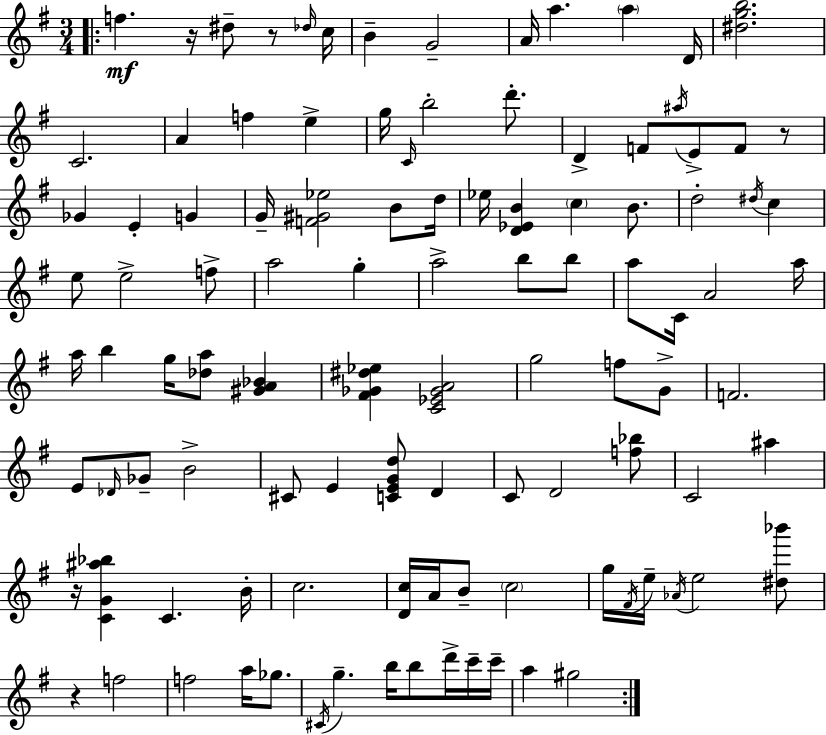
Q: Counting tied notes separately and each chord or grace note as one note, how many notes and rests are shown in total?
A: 106